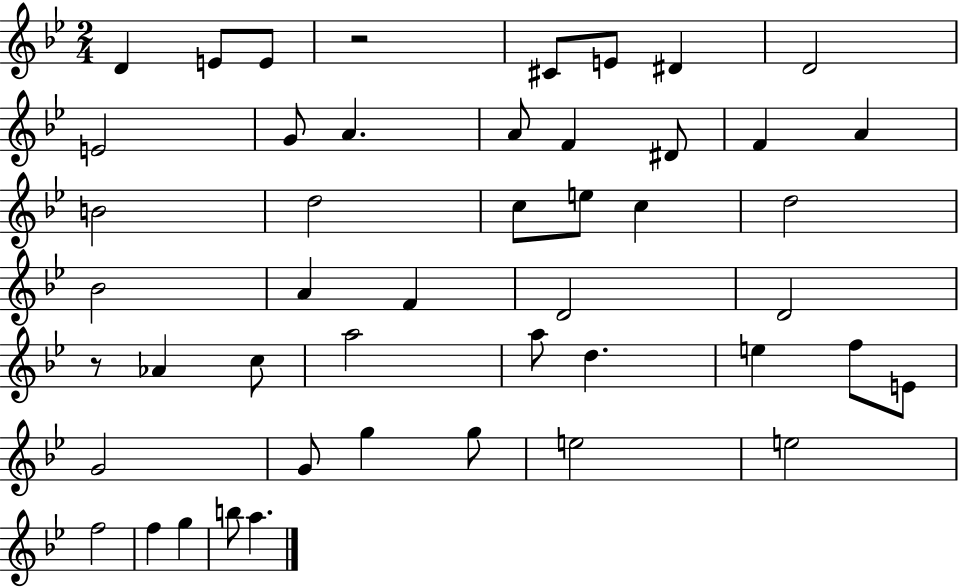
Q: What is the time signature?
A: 2/4